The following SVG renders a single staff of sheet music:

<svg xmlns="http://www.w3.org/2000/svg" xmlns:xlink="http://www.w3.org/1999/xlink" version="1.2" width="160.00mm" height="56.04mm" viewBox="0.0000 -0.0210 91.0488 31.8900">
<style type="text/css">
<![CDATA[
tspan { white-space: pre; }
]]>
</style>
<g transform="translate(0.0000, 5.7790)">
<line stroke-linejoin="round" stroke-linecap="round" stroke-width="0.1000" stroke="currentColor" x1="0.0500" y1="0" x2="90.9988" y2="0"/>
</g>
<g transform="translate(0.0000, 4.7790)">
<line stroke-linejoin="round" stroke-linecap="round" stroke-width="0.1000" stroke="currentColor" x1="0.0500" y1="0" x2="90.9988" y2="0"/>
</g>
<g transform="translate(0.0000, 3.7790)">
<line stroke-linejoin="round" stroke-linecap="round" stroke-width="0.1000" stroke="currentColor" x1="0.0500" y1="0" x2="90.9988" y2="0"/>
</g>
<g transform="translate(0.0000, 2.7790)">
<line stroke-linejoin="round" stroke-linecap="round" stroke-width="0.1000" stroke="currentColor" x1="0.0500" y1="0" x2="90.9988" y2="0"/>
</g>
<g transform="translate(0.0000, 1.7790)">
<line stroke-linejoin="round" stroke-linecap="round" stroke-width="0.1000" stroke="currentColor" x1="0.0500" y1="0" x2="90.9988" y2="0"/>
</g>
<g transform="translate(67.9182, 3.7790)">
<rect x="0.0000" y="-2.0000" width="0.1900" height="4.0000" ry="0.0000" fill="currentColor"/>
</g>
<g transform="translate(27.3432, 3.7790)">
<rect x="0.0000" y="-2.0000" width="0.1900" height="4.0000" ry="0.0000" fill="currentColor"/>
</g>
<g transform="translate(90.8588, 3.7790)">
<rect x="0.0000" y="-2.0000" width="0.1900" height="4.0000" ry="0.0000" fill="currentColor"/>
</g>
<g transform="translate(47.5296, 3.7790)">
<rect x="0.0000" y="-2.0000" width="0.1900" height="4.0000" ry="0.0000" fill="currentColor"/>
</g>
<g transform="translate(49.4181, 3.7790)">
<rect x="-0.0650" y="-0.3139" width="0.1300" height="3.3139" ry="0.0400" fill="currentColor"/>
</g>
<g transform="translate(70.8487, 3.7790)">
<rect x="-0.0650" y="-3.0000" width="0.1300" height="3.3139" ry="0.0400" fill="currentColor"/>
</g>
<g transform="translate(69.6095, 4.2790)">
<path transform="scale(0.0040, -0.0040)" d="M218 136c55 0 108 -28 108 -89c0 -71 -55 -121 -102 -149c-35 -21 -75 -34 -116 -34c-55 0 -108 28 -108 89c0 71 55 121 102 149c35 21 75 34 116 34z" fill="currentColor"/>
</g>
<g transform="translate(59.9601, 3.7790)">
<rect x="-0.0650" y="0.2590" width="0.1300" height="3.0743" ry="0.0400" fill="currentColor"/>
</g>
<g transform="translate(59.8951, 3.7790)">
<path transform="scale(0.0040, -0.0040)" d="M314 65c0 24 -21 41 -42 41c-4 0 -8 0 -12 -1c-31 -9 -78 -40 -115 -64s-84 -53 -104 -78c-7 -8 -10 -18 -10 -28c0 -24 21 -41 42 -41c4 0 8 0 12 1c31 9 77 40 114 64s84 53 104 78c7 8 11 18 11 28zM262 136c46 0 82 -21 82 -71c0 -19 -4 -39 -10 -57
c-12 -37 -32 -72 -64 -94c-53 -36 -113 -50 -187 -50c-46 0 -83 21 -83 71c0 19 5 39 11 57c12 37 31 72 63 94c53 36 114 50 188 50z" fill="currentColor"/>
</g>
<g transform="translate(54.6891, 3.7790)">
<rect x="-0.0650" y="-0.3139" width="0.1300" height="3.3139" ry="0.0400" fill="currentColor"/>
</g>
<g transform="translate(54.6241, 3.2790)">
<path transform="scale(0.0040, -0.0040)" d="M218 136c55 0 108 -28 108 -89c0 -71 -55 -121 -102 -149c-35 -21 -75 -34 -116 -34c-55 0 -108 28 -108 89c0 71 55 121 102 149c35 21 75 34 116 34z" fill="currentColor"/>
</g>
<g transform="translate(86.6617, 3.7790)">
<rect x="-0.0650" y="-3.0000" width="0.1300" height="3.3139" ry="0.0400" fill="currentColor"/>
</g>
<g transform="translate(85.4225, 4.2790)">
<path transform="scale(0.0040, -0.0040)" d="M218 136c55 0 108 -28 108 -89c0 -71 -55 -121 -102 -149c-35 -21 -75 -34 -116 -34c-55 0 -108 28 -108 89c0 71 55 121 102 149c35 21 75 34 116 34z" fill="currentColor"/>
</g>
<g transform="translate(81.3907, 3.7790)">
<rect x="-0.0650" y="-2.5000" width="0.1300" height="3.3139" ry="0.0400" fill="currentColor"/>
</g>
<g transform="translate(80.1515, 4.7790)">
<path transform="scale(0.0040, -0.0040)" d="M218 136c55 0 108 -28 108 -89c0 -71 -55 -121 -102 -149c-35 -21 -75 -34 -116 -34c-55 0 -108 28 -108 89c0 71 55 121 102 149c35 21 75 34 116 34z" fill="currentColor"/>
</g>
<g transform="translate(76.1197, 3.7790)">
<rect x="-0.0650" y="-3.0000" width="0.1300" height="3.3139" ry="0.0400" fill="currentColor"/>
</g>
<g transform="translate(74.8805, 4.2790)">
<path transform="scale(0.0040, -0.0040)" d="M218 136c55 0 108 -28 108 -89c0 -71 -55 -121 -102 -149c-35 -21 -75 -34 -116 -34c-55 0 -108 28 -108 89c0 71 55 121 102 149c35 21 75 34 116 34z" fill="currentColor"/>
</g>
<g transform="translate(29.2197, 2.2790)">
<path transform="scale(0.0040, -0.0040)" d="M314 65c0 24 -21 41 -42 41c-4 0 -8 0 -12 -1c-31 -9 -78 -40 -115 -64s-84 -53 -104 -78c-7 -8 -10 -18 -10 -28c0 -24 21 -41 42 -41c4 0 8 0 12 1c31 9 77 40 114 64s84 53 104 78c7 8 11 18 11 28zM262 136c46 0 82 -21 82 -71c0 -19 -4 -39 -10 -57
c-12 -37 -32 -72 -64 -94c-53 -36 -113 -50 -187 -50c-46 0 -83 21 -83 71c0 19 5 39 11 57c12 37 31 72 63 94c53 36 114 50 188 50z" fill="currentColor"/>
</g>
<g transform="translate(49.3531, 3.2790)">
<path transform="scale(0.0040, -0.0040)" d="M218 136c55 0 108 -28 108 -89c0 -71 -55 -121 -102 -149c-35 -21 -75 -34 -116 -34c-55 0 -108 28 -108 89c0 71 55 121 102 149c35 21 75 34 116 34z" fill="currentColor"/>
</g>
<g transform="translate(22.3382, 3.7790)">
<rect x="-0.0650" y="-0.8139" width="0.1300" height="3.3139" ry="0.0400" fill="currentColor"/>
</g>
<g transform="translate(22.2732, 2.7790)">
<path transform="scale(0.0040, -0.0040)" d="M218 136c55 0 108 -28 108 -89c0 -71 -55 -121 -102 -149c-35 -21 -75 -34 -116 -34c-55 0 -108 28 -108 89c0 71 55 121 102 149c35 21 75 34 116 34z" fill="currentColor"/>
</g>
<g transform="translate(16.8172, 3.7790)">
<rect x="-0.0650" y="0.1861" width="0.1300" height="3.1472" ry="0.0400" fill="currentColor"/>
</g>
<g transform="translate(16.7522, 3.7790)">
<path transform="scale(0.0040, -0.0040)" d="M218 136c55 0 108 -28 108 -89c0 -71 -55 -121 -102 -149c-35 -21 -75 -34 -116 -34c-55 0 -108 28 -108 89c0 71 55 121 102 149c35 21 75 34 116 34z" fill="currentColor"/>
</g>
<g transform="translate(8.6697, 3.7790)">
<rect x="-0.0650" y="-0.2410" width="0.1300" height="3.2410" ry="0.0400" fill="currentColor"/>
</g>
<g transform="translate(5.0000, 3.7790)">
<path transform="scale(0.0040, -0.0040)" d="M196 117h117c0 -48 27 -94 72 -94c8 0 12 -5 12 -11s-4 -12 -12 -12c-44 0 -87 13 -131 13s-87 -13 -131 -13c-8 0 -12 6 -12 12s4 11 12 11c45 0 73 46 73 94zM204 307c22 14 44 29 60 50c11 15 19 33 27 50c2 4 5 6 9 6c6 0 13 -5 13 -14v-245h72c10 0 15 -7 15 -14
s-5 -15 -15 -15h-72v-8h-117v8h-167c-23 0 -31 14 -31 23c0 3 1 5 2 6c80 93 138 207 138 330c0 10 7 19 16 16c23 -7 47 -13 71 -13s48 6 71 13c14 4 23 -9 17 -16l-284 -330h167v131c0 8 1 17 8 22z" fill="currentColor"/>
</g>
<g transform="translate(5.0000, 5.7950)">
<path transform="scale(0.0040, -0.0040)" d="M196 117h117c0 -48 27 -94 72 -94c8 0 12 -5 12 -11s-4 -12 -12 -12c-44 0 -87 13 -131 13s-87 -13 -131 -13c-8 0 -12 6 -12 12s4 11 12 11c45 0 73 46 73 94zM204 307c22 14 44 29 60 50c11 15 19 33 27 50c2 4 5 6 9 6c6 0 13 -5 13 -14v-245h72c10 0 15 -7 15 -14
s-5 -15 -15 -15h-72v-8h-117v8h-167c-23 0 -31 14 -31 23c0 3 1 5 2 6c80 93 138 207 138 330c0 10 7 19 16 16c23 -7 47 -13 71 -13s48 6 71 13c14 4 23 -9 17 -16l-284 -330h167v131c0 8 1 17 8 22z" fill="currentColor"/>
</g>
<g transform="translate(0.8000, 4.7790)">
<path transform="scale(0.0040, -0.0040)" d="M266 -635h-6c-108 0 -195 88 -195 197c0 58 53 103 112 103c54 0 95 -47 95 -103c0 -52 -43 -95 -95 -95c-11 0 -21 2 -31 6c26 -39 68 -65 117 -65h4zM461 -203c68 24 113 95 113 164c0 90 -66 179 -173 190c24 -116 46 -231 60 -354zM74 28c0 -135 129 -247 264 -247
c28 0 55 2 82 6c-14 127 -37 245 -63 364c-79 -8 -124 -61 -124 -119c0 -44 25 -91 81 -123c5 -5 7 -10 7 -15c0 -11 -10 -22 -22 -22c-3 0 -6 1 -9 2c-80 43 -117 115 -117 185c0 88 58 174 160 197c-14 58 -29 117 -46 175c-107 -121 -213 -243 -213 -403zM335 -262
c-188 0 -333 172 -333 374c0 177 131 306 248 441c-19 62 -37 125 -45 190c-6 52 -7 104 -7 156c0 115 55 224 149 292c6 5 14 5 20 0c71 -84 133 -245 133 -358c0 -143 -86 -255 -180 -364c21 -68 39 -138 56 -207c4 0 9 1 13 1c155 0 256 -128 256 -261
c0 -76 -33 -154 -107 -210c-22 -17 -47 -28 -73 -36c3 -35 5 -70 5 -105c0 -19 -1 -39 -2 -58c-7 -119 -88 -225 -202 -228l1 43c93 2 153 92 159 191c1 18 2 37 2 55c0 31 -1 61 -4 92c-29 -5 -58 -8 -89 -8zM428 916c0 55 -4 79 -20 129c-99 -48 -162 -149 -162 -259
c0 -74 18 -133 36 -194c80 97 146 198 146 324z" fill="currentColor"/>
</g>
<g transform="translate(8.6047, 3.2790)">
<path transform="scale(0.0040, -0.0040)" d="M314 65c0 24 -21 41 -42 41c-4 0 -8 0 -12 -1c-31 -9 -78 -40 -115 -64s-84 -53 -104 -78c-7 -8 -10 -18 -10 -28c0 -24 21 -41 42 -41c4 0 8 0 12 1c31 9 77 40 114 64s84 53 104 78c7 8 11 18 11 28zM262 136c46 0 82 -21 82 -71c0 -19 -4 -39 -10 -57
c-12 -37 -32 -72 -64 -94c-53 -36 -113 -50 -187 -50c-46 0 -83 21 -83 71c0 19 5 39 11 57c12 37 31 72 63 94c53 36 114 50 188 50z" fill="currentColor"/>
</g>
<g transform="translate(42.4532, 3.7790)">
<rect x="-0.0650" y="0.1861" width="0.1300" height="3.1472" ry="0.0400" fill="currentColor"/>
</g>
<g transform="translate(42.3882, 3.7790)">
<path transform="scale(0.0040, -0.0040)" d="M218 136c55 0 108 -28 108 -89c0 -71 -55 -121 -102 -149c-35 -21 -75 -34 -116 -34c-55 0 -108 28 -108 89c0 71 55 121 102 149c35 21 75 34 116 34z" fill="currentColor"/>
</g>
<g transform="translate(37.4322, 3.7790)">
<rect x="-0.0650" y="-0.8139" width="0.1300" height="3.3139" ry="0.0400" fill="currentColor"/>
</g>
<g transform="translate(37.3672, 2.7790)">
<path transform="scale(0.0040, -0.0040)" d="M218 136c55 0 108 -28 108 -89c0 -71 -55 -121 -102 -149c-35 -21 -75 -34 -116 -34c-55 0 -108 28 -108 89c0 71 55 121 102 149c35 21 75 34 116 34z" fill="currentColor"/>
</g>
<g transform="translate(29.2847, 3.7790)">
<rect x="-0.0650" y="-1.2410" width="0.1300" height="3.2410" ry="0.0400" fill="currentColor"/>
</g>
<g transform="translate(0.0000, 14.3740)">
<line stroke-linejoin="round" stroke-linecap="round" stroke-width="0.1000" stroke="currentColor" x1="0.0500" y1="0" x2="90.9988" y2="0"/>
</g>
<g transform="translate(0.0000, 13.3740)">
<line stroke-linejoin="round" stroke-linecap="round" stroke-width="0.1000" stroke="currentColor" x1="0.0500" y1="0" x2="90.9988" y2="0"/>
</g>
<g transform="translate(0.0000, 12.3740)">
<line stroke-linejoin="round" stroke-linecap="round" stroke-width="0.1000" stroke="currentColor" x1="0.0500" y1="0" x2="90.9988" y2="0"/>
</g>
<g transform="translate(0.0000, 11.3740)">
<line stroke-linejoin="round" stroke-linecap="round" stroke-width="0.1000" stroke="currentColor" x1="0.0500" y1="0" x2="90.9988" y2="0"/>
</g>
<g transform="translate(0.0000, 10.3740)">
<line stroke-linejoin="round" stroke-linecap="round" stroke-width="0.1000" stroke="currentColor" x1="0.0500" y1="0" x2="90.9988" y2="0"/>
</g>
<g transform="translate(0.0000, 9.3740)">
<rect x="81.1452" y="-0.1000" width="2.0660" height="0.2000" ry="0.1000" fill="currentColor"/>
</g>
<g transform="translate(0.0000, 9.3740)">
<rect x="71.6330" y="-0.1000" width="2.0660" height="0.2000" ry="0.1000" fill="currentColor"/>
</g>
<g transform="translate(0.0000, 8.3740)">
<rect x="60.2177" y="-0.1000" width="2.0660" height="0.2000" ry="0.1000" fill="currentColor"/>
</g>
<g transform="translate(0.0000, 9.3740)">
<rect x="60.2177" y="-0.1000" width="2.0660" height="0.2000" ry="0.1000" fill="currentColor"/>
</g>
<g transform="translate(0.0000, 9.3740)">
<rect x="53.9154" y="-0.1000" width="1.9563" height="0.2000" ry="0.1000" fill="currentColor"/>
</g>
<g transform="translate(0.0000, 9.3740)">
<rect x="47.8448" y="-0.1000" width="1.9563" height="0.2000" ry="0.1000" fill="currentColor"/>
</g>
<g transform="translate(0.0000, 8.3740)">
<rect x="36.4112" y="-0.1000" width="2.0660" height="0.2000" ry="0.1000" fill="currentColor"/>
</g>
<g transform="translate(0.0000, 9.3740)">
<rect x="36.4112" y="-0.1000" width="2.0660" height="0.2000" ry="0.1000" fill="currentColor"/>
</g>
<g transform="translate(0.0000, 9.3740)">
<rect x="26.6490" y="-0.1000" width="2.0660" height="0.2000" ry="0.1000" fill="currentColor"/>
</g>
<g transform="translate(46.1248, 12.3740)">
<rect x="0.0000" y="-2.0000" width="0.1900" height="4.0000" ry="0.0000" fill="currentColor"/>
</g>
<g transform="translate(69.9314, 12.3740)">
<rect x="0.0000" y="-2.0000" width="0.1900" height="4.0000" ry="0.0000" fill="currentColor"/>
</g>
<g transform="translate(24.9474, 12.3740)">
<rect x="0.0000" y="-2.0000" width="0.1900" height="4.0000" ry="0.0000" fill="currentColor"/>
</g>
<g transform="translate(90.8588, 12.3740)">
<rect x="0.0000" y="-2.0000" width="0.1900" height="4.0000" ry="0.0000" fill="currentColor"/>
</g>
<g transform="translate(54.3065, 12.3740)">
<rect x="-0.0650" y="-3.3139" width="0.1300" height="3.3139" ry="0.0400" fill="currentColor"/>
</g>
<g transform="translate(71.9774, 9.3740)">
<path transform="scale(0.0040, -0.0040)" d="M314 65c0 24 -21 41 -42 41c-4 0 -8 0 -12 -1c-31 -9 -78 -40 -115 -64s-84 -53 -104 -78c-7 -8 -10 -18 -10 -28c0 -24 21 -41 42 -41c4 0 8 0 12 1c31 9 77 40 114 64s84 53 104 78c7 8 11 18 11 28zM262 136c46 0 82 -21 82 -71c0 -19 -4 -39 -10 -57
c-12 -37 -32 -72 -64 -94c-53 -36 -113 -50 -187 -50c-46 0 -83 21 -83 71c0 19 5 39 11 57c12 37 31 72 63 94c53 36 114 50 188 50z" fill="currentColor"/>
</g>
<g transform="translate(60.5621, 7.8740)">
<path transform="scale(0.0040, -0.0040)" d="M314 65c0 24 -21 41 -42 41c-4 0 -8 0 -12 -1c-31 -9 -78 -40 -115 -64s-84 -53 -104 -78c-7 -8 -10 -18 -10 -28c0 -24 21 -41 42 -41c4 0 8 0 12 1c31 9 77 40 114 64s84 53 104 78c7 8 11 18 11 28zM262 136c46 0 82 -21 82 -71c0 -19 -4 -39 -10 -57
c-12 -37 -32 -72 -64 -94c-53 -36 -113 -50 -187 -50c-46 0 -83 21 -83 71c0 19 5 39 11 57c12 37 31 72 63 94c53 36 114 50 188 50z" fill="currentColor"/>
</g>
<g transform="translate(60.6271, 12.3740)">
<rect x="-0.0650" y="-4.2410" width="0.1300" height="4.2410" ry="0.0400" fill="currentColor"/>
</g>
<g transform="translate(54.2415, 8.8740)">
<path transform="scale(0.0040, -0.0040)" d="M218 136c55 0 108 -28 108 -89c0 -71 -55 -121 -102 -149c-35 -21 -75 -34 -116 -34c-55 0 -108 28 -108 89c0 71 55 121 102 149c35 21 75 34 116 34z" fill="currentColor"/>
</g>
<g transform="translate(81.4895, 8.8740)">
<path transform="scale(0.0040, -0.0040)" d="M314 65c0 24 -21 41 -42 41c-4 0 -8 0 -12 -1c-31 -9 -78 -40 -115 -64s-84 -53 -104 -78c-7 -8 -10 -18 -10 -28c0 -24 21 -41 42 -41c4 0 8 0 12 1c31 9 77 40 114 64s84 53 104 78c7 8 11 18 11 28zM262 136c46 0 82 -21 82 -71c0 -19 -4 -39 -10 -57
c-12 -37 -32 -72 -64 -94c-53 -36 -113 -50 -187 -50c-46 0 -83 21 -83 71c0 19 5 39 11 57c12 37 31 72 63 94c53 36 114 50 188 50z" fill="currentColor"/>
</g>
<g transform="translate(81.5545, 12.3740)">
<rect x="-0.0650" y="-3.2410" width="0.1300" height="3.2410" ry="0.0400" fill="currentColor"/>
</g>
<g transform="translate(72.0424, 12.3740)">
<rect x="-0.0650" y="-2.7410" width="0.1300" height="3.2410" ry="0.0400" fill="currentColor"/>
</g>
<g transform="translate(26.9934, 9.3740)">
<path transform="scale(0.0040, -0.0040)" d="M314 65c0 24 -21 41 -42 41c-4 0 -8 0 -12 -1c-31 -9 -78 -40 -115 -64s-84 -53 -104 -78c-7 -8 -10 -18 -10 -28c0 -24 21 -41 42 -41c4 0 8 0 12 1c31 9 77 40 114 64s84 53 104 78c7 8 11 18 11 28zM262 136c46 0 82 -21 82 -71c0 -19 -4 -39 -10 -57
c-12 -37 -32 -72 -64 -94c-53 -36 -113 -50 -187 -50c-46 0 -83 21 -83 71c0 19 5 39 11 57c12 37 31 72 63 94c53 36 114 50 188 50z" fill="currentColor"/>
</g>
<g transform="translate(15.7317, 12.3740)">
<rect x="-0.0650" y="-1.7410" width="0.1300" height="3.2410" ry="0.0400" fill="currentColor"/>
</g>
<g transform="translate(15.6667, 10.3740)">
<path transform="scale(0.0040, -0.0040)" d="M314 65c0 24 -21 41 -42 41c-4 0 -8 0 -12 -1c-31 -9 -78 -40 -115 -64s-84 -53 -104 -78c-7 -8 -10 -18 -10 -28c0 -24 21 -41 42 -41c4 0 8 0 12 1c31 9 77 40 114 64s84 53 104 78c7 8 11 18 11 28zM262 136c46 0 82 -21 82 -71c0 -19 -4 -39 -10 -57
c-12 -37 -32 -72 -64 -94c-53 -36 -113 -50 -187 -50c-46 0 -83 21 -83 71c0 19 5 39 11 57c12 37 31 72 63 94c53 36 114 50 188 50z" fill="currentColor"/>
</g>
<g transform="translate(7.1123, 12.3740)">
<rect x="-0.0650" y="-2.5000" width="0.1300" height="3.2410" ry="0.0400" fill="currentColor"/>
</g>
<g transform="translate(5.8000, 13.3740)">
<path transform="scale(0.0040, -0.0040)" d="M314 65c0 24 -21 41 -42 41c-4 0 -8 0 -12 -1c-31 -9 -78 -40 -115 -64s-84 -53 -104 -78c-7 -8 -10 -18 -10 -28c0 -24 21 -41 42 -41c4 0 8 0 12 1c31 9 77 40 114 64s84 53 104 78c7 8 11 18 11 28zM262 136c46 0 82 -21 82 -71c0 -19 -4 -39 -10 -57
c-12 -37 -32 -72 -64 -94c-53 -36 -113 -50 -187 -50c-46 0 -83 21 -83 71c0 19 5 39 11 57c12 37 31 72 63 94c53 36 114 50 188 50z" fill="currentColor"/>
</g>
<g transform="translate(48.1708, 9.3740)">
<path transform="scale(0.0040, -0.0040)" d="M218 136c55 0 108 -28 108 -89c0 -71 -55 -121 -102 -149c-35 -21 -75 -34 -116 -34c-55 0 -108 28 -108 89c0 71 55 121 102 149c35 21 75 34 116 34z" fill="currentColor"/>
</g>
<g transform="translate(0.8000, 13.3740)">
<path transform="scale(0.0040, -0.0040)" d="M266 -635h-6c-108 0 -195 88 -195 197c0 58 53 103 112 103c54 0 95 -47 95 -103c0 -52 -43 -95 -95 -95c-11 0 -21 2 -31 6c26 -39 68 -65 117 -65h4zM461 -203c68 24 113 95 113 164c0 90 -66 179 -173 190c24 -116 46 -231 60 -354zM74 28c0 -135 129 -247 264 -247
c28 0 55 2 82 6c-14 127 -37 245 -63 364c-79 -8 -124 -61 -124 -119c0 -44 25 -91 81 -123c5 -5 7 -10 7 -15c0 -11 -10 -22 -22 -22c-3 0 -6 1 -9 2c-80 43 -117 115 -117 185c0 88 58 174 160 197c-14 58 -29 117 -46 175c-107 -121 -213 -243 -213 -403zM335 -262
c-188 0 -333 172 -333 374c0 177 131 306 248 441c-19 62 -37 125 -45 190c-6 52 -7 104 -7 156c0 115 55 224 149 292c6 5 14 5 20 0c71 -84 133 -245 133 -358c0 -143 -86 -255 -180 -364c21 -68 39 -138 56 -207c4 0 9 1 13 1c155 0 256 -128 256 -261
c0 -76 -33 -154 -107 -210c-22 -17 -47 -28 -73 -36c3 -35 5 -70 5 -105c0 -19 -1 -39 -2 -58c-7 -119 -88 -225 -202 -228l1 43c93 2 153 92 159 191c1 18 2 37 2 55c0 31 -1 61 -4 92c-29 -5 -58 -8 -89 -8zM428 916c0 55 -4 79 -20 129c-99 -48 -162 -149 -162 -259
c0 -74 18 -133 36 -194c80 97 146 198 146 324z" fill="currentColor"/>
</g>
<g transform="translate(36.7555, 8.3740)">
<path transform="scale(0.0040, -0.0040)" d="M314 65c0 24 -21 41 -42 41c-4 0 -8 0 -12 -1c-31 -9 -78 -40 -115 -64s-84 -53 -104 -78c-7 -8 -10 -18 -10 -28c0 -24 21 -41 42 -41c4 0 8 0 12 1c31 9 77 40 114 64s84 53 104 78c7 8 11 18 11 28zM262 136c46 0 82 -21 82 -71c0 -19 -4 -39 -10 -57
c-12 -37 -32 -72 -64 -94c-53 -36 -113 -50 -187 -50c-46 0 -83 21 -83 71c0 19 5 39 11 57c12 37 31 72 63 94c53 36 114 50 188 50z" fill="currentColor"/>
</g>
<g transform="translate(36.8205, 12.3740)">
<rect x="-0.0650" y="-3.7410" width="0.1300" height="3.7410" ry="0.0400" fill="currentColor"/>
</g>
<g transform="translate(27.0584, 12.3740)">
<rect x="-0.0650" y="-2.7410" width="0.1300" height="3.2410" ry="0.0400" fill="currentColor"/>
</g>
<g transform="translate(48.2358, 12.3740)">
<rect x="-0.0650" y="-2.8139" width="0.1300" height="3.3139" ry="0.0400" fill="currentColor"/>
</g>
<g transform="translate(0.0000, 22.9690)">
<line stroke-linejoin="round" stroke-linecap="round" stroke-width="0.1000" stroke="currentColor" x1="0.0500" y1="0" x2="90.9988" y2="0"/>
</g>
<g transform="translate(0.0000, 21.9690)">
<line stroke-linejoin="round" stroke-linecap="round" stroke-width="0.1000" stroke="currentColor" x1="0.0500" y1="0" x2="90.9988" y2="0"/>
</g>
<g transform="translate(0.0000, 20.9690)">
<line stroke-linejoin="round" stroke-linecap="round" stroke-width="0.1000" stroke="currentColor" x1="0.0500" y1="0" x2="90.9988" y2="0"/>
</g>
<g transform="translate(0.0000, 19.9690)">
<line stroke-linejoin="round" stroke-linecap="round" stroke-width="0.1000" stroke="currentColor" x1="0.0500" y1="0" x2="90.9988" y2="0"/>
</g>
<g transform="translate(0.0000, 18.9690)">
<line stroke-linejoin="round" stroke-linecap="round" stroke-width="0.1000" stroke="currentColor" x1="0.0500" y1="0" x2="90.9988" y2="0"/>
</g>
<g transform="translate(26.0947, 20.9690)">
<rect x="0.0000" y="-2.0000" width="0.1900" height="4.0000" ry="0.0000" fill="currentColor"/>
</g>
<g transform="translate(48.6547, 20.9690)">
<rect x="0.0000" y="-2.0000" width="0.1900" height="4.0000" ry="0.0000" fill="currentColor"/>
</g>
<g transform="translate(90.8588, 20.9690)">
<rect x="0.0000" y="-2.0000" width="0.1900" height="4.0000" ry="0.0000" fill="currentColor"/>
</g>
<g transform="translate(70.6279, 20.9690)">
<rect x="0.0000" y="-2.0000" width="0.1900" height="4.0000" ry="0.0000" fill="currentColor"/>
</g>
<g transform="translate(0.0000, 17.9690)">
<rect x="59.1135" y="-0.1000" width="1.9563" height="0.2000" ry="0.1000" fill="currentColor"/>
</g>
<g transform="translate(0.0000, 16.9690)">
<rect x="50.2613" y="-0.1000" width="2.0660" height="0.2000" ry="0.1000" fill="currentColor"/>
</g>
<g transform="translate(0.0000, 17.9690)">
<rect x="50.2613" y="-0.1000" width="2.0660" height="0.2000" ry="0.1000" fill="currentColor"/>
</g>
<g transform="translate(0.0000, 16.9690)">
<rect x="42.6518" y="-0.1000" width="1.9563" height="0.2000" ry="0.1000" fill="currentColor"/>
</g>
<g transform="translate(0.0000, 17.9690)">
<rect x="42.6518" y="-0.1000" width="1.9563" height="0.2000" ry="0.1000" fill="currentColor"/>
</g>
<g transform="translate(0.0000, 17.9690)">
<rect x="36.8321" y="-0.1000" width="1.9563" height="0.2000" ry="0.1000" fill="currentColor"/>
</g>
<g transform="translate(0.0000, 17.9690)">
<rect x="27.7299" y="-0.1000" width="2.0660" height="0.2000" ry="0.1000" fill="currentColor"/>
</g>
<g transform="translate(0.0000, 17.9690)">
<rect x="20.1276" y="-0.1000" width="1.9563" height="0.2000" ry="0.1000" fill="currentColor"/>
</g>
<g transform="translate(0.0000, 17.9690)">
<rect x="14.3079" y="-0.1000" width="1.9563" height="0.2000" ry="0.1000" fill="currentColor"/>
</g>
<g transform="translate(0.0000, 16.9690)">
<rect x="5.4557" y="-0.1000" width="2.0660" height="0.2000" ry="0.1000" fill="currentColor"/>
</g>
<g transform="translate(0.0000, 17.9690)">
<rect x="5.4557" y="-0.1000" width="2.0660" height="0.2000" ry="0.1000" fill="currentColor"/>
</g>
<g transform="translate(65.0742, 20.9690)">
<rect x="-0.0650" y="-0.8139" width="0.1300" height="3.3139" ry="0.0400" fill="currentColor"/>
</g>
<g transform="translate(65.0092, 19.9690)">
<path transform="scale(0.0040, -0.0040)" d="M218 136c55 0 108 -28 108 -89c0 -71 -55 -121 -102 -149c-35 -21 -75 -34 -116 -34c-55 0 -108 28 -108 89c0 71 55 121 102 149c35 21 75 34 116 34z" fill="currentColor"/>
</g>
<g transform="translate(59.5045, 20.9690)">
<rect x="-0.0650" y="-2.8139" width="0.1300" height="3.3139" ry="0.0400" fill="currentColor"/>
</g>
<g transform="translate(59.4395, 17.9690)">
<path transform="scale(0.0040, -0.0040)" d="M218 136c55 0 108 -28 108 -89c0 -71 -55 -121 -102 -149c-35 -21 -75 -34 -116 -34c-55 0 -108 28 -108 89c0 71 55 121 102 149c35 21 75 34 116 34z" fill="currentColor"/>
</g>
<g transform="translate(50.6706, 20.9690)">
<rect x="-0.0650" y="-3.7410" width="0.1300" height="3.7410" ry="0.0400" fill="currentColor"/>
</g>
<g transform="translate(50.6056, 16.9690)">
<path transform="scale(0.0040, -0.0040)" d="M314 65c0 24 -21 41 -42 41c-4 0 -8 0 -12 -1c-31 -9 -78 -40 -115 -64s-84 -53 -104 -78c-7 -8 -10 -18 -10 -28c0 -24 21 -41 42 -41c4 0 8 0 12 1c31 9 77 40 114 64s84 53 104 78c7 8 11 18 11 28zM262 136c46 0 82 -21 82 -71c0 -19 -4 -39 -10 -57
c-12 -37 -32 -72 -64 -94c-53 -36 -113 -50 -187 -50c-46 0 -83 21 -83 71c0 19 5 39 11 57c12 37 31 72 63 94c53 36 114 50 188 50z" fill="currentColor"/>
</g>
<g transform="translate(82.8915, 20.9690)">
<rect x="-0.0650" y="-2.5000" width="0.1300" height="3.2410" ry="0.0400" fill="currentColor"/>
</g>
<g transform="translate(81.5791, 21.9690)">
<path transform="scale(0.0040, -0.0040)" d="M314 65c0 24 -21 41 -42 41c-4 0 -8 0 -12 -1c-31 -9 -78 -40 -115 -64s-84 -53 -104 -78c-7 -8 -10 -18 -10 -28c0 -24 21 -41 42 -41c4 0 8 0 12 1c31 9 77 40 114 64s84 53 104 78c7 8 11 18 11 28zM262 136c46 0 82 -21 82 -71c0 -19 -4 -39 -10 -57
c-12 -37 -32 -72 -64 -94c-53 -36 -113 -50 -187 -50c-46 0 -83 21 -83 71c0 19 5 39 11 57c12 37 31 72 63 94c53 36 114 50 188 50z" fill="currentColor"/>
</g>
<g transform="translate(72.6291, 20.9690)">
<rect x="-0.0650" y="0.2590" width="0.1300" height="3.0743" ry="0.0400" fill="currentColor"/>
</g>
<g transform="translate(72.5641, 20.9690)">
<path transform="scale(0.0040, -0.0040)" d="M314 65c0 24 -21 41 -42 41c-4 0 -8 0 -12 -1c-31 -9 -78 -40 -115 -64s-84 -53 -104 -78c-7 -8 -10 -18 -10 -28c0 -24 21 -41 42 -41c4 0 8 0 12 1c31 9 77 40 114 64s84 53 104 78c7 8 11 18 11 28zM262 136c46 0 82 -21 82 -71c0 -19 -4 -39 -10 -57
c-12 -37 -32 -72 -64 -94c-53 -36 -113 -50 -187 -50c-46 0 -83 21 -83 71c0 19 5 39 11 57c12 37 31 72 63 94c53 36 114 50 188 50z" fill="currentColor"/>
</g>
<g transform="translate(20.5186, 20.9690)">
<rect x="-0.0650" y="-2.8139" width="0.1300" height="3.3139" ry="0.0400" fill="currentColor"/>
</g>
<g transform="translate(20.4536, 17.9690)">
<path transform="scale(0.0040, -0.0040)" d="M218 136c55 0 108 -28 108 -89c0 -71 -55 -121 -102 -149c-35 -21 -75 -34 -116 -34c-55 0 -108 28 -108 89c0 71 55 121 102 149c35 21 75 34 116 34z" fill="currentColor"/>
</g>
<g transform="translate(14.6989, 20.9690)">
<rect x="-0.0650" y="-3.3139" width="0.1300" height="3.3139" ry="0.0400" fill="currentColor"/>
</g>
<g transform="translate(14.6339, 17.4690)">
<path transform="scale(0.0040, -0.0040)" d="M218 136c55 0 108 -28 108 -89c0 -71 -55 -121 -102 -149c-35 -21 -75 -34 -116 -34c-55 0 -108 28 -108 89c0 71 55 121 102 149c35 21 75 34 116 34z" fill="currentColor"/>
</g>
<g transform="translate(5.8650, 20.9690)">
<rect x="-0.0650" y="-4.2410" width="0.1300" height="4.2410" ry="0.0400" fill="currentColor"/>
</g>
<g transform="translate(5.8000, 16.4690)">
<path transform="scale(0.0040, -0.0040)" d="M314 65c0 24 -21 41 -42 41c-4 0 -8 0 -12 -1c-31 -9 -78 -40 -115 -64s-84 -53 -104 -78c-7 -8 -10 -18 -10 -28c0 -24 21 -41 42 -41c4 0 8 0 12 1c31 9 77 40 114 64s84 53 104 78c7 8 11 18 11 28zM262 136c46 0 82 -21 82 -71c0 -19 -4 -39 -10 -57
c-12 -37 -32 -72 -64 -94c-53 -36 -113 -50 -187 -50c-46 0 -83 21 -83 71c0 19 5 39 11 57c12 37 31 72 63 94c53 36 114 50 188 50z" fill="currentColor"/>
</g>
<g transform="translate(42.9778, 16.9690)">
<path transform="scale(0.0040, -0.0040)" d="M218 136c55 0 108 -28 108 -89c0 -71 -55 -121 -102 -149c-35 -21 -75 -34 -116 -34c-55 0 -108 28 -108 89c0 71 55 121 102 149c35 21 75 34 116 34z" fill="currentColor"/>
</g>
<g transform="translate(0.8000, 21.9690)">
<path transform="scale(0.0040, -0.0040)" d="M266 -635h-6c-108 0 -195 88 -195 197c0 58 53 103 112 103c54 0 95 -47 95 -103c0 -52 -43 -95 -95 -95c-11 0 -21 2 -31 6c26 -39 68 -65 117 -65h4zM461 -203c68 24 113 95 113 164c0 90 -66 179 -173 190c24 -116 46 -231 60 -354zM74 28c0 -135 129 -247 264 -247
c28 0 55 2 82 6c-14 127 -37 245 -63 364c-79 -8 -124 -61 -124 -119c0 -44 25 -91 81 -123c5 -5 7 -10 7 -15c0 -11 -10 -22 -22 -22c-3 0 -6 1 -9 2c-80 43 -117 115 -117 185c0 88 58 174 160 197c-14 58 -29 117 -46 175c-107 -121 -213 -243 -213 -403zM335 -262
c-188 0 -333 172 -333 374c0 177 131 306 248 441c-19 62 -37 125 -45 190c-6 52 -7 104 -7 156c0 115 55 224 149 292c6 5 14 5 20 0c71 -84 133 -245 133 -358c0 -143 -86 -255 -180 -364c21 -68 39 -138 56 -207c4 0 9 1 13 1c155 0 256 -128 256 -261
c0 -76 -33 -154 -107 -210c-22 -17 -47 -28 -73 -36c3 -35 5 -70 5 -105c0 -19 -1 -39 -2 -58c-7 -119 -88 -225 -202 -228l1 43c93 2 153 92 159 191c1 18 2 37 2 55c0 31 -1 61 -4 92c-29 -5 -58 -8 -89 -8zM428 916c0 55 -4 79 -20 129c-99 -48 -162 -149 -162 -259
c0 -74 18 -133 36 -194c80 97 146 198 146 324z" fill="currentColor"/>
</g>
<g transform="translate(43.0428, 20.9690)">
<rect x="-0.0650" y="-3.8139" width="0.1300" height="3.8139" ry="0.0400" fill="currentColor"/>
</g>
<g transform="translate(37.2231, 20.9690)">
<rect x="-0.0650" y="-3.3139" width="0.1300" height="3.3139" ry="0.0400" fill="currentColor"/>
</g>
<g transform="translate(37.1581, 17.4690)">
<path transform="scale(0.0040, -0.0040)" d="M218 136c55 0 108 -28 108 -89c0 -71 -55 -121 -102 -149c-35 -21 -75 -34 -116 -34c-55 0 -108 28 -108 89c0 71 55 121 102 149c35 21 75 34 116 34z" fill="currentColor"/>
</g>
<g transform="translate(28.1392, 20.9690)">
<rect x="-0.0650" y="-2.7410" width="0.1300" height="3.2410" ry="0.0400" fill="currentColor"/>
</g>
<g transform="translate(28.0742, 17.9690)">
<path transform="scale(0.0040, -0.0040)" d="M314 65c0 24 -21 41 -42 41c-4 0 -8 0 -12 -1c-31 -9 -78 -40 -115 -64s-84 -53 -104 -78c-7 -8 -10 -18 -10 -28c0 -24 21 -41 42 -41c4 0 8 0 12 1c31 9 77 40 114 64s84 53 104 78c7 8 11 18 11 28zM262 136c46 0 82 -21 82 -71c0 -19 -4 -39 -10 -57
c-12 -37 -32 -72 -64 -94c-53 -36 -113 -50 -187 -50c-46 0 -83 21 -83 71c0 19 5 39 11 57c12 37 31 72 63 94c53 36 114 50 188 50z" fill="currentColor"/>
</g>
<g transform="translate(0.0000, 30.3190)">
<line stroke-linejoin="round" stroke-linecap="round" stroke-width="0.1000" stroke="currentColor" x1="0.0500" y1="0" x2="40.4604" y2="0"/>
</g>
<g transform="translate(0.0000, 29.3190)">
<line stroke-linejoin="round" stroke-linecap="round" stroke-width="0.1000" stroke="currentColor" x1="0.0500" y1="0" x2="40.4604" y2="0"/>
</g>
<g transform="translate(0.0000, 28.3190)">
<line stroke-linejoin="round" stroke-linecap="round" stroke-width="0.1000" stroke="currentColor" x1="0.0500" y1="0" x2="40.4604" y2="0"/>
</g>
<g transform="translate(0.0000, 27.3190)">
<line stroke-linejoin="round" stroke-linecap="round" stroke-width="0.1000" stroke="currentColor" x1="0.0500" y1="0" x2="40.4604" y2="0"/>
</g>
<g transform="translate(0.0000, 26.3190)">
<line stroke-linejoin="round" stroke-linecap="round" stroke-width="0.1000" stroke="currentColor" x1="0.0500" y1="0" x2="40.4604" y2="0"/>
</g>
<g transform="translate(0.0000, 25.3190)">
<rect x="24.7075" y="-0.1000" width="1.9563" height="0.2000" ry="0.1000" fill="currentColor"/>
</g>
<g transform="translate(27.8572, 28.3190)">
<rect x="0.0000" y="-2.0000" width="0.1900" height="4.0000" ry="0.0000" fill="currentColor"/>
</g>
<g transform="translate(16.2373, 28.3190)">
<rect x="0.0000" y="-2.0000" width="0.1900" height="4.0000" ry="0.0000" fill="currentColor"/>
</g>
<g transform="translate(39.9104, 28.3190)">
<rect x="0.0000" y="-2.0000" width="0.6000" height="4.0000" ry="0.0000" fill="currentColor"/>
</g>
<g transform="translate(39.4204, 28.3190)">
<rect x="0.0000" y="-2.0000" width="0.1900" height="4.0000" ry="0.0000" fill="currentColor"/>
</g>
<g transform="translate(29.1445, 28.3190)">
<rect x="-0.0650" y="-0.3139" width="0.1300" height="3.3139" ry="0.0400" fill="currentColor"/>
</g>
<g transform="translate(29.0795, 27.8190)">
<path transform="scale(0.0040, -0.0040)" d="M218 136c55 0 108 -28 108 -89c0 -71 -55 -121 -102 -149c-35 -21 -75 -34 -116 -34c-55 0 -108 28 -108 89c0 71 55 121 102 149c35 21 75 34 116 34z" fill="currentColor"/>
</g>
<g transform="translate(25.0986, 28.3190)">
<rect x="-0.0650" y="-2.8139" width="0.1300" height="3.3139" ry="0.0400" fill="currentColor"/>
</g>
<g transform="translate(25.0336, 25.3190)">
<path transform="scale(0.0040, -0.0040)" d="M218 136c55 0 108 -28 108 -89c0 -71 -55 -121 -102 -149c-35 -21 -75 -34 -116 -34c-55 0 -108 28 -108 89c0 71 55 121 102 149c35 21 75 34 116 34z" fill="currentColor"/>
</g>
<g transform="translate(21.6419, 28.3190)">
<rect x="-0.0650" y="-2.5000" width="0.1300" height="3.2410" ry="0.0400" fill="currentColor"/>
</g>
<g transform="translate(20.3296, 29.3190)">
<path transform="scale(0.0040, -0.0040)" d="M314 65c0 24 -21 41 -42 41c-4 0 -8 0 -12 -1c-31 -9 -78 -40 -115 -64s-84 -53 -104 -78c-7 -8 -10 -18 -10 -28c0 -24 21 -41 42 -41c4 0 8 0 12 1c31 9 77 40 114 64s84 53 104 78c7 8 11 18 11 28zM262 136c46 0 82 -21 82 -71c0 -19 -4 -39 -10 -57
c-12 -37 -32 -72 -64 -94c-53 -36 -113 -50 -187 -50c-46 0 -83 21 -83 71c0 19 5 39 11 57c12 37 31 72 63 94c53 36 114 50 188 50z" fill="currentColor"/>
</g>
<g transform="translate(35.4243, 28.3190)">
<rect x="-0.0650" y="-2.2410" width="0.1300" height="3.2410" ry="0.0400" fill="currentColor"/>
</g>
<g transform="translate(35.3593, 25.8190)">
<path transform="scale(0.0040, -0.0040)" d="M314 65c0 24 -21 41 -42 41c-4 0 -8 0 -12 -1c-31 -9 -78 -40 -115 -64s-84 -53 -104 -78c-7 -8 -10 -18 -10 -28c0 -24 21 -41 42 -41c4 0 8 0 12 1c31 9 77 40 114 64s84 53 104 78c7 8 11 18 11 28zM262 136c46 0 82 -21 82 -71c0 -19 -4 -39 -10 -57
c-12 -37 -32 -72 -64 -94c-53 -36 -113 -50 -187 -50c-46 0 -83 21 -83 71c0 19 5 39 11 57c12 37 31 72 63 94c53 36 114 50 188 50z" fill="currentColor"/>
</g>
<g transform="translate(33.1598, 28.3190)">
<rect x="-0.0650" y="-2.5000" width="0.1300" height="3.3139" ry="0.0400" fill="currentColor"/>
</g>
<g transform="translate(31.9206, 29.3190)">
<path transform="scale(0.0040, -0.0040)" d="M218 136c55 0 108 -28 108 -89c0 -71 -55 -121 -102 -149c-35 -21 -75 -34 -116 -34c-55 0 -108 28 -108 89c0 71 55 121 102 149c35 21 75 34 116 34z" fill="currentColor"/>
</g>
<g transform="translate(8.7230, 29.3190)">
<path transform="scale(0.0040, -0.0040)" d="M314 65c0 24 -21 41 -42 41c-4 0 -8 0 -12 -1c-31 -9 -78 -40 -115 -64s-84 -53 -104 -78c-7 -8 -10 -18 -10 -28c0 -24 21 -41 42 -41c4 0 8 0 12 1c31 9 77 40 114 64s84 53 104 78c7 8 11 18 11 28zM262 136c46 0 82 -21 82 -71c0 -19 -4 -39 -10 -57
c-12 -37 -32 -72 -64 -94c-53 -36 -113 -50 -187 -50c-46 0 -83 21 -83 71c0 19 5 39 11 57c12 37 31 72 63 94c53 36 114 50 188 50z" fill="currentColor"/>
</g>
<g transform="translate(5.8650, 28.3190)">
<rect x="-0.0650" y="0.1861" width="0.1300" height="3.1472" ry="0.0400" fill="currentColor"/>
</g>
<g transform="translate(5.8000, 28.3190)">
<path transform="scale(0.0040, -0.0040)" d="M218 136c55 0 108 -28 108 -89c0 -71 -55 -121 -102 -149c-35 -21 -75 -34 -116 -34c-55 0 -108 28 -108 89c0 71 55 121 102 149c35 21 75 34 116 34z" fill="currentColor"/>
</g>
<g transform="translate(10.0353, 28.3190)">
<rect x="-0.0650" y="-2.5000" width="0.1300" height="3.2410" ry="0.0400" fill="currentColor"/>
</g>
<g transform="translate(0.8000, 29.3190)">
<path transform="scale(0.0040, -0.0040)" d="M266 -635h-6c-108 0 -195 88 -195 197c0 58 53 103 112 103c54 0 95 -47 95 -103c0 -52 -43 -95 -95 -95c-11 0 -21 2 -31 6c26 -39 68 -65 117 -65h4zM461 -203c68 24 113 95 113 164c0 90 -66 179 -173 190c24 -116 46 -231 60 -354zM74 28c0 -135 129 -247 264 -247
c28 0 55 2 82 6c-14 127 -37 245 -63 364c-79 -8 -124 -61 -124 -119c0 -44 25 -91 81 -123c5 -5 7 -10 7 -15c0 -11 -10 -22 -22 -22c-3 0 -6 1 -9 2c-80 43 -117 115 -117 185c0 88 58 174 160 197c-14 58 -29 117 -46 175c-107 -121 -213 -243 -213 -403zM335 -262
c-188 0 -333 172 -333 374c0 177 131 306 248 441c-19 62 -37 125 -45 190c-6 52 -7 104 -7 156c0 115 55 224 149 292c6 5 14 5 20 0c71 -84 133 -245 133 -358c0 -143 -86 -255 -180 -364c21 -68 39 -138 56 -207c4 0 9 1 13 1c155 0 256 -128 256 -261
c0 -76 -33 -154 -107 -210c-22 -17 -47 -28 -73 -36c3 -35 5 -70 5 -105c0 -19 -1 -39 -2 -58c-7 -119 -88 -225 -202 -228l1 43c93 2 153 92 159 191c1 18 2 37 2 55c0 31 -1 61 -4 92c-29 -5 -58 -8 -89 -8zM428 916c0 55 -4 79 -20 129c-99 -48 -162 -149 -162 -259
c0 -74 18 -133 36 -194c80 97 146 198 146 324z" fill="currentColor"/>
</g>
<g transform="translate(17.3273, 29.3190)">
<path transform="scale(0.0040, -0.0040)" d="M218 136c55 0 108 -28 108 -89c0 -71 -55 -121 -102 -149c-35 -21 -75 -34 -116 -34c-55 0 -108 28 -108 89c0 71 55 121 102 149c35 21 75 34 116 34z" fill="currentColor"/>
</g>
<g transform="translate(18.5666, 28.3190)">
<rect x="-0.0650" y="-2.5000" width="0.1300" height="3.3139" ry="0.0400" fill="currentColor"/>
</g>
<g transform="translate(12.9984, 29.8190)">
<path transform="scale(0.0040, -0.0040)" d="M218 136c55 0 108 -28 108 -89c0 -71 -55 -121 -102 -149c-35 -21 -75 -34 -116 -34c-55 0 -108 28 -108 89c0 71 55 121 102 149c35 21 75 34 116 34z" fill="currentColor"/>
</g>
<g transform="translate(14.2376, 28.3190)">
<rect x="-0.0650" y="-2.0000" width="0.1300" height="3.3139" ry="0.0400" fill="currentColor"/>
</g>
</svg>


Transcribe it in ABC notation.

X:1
T:
M:4/4
L:1/8
K:C
c4 B2 d2 | e4 d2 B2 | c2 c2 B4 | A2 A2 G2 A2 |
G4 f4 | a4 c'4 | a2 b2 d'4 | a4 b4 |
d'4 b2 a2 | a4 b2 c'2 | c'4 a2 d2 | B4 G4 |
B2 G4 F2 | G2 G4 a2 | c2 G2 g4 |]